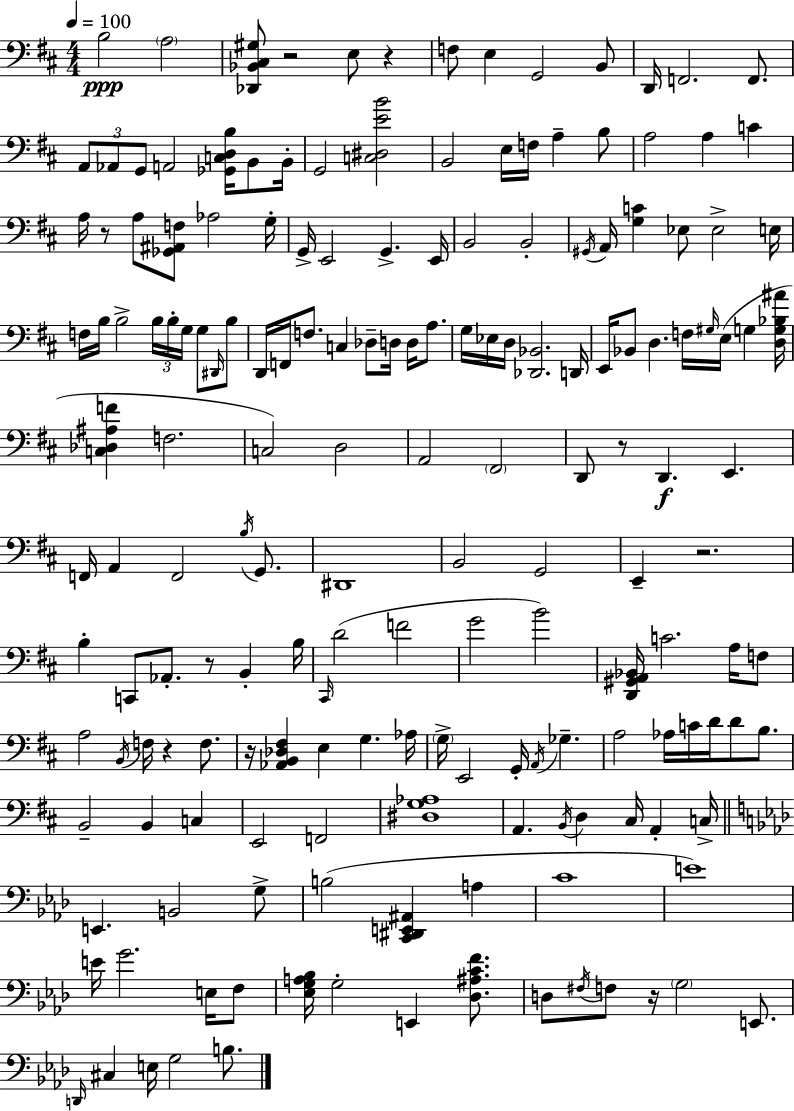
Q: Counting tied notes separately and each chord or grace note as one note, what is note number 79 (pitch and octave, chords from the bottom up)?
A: D3